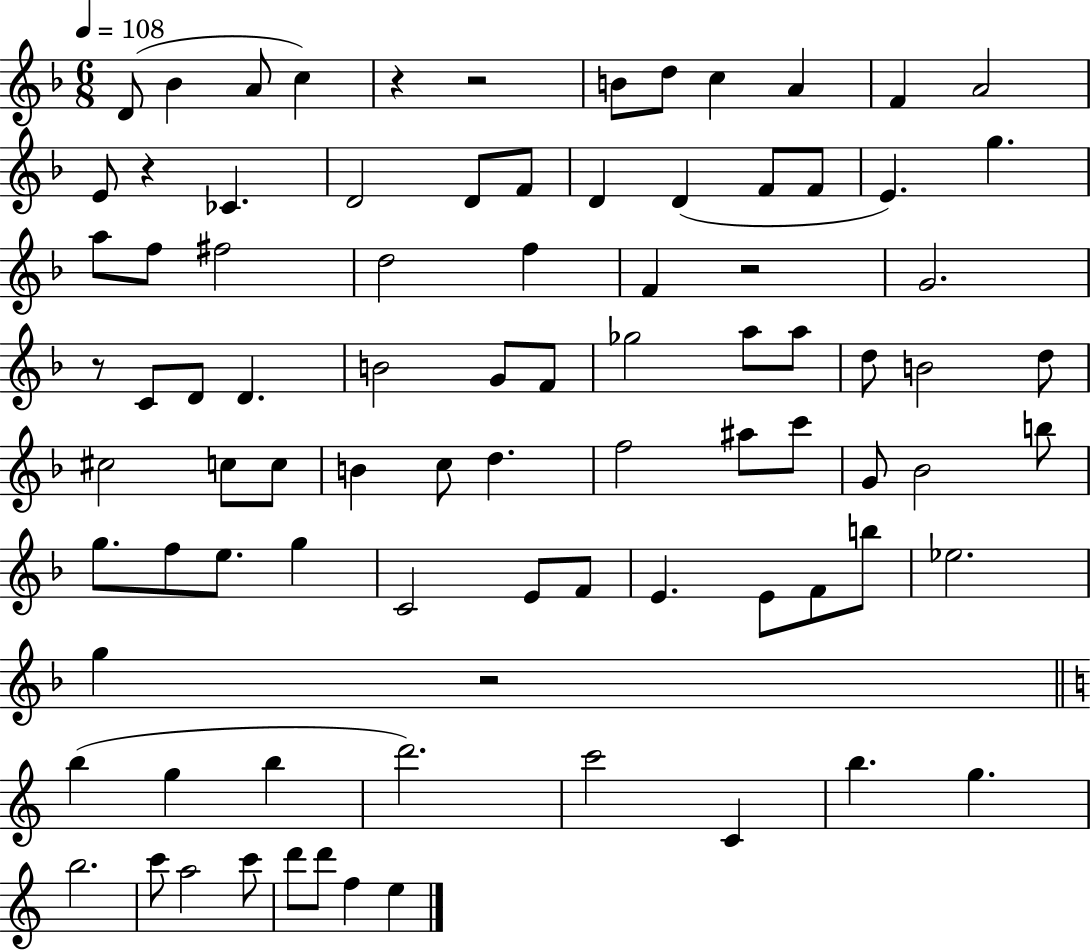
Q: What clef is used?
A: treble